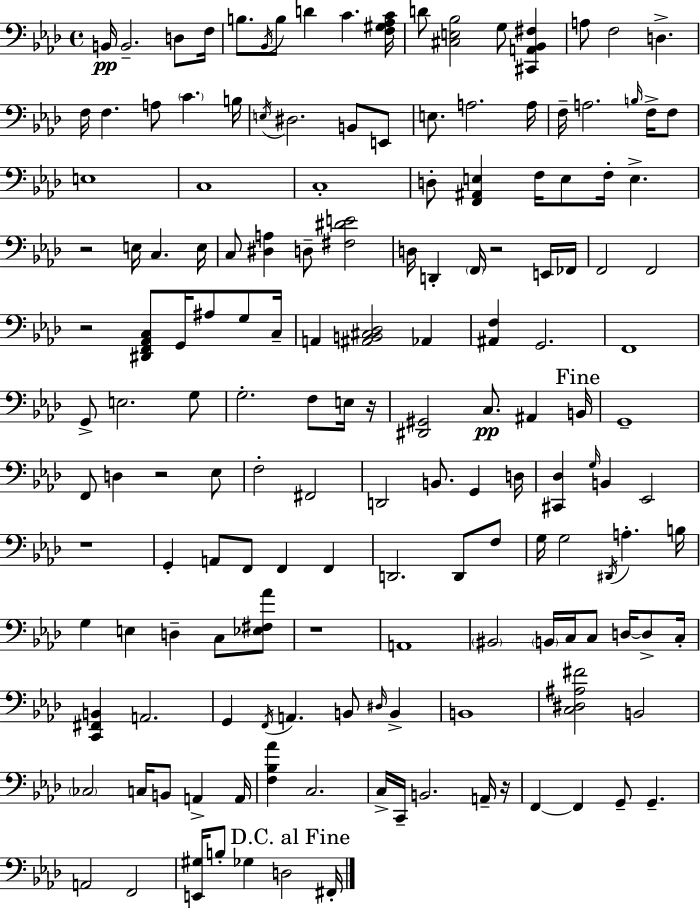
{
  \clef bass
  \time 4/4
  \defaultTimeSignature
  \key f \minor
  b,16\pp b,2.-- d8 f16 | b8. \acciaccatura { bes,16 } b8 d'4 c'4. <f gis aes c'>16 | d'8 <cis e bes>2 g8 <cis, a, bes, fis>4 | a8 f2 d4.-> | \break f16 f4. a8 \parenthesize c'4. b16 | \acciaccatura { e16 } dis2. b,8 e,8 | e8. a2. a16 | f16-- a2. \grace { b16 } f16-> f8 | \break e1 | c1 | c1-. | d8-. <f, ais, e>4 f16 e8 f16-. e4.-> | \break r2 e16 c4. e16 | c8 <dis a>4 d8-- <fis dis' e'>2 | d16 d,4-. \parenthesize f,16 r2 e,16 fes,16 | f,2 f,2 | \break r2 <dis, f, aes, c>8 g,16 ais8 g8 c16-- | a,4 <ais, b, cis des>2 aes,4 | <ais, f>4 g,2. | f,1 | \break g,8-> e2. g8 | g2.-. f8 e16 r16 | <dis, gis,>2 c8.\pp ais,4 b,16 | \once \override Score.RehearsalMark.break-visibility = #begin-of-line-invisible \once \override Score.RehearsalMark.self-alignment-X = #RIGHT \mark "Fine" g,1-- | \break f,8 d4 r2 ees8 | f2-. fis,2 | d,2 b,8. g,4 d16 | <cis, des>4 \grace { g16 } b,4 ees,2 | \break r1 | g,4-. a,8 f,8 f,4 f,4 | d,2. d,8 f8 | g16 g2 \acciaccatura { dis,16 } a4.-. b16 | \break g4 e4 d4-- c8 <ees fis aes'>8 | r1 | a,1 | \parenthesize bis,2 \parenthesize b,16 c16 c8 d16~ d8-> c16-. | \break <c, fis, b,>4 a,2. | g,4 \acciaccatura { f,16 } a,4. b,8 \grace { dis16 } b,4-> | b,1 | <c dis ais fis'>2 b,2 | \break \parenthesize ces2 c16 b,8 a,4-> a,16 | <f bes aes'>4 c2. | c16-> c,16-- b,2. a,16-- r16 | f,4~ f,4 g,8-- g,4.-- | \break a,2 f,2 | <e, gis>16 b8-. ges4 d2 fis,16-. | \once \override Score.RehearsalMark.break-visibility = #begin-of-line-invisible \once \override Score.RehearsalMark.self-alignment-X = #RIGHT \mark "D.C. al Fine" \bar "|."
}